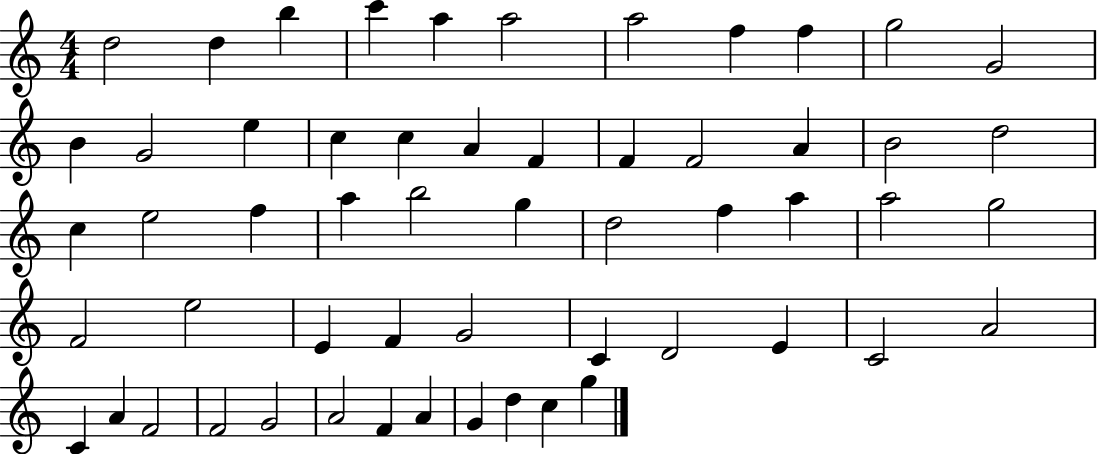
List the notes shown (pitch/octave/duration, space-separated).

D5/h D5/q B5/q C6/q A5/q A5/h A5/h F5/q F5/q G5/h G4/h B4/q G4/h E5/q C5/q C5/q A4/q F4/q F4/q F4/h A4/q B4/h D5/h C5/q E5/h F5/q A5/q B5/h G5/q D5/h F5/q A5/q A5/h G5/h F4/h E5/h E4/q F4/q G4/h C4/q D4/h E4/q C4/h A4/h C4/q A4/q F4/h F4/h G4/h A4/h F4/q A4/q G4/q D5/q C5/q G5/q